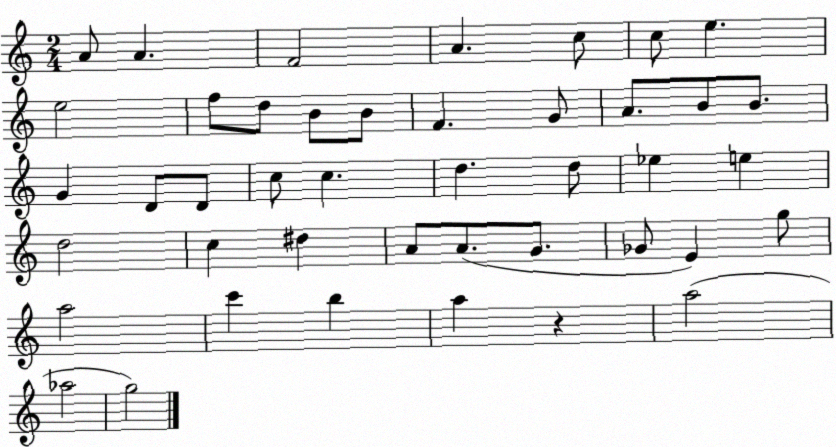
X:1
T:
M:2/4
L:1/8
K:C
A A3 | F4 | A3 c | c e3 |
e4 | f d B B | F3 G | A3/2 B B3/2 |
G2 D D | c c3 | d3 d | _e2 =e2 |
d4 | c2 ^d2 | A (A3/2 G3/2 | _G E2) =g |
a4 | c'2 b2 | a2 z2 | (a4 |
_a4 | g4) |]